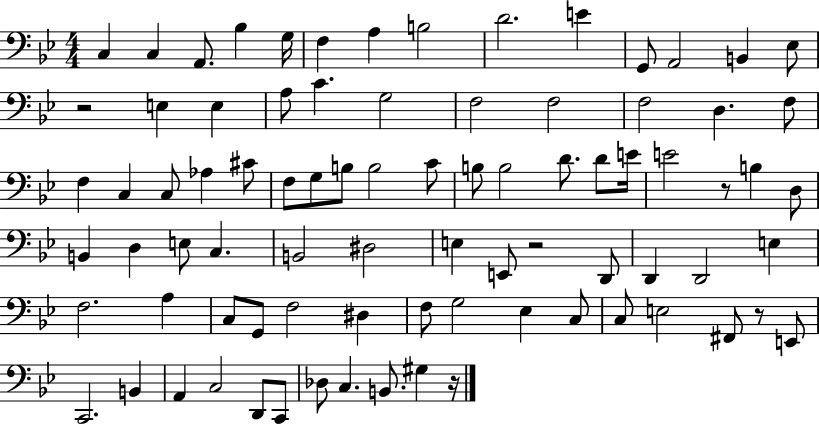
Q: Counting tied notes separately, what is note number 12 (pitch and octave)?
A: A2